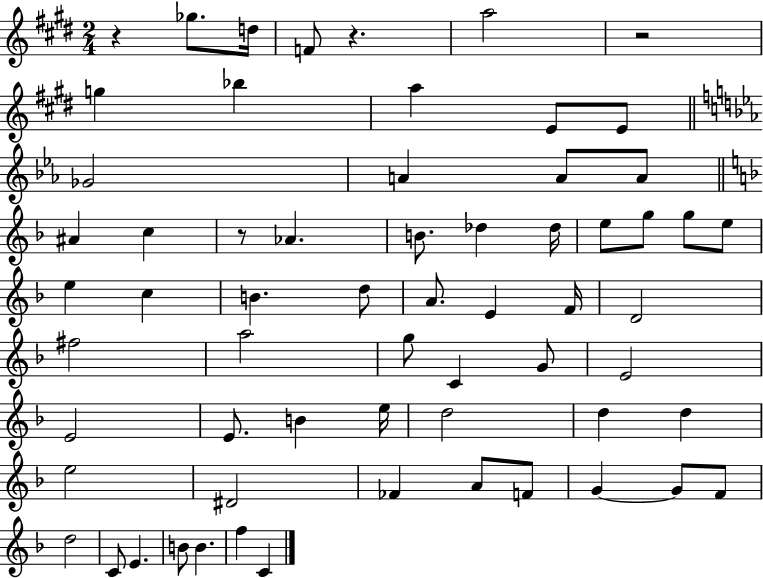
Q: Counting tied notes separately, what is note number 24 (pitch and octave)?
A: E5